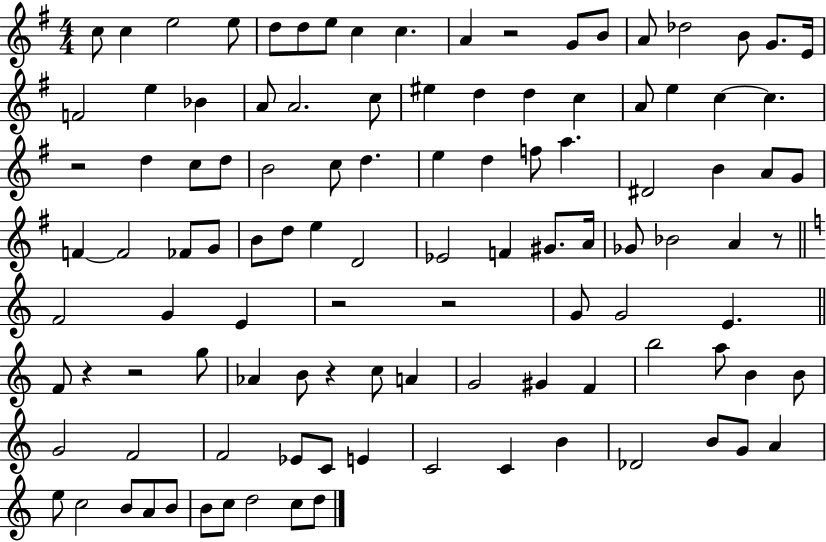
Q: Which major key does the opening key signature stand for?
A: G major